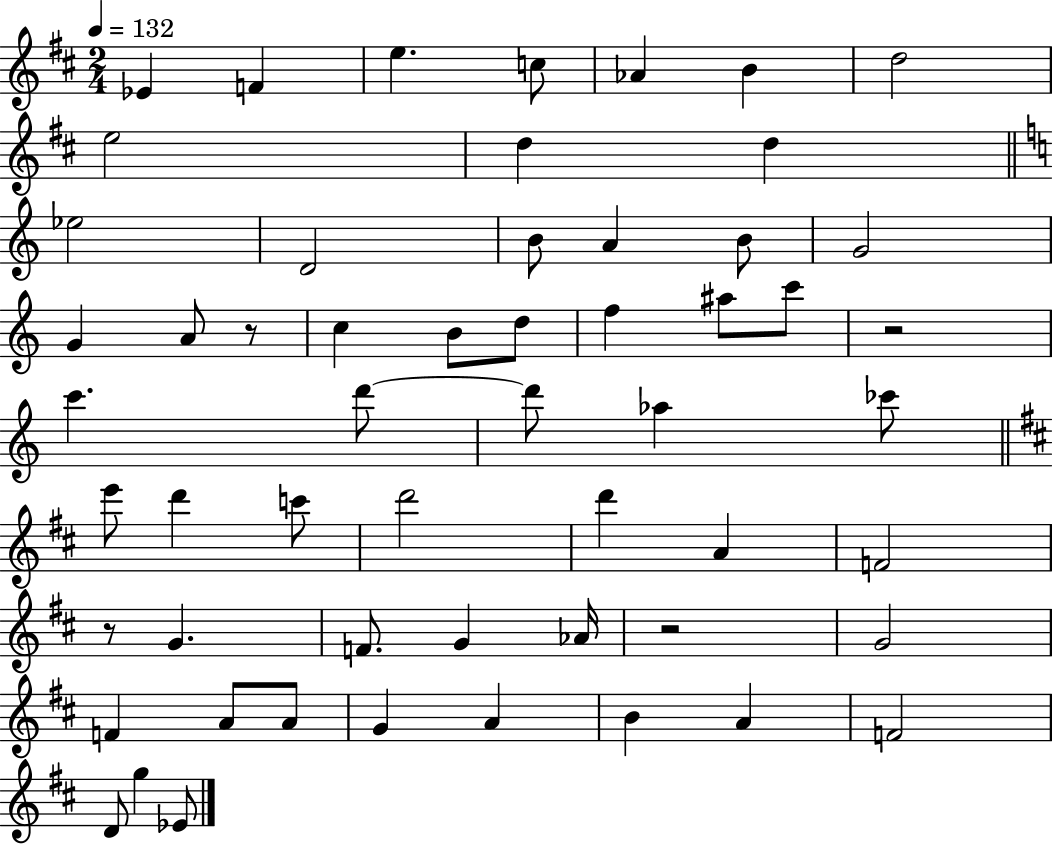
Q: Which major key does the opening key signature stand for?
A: D major